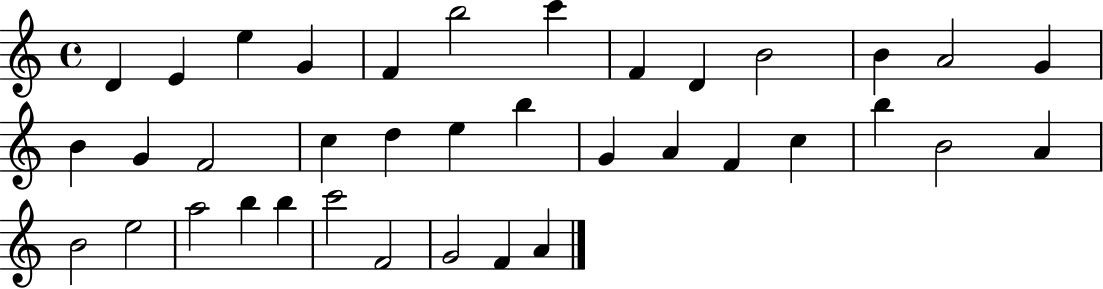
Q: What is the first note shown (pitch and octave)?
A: D4